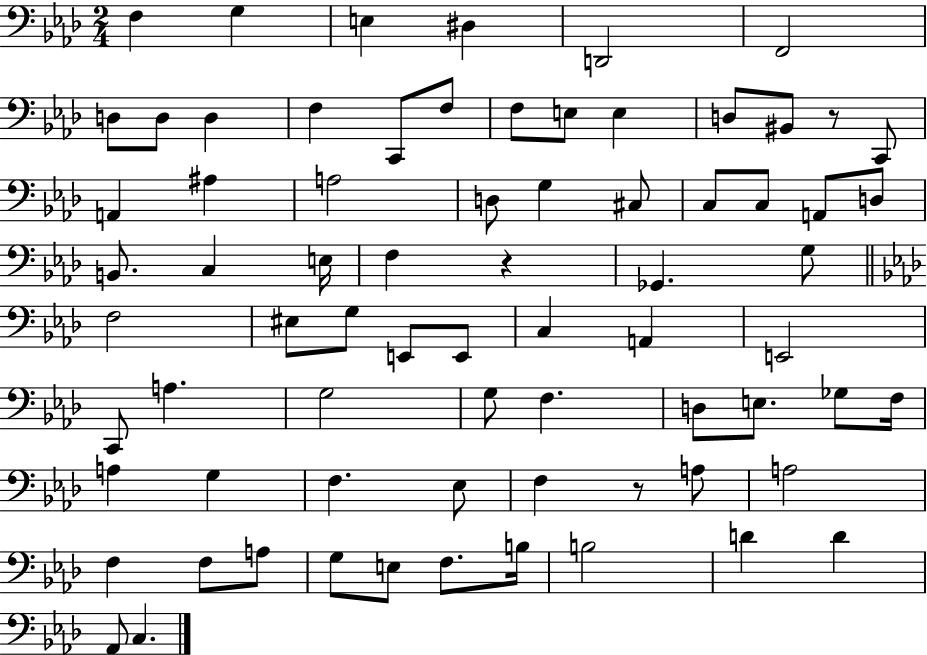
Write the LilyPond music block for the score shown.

{
  \clef bass
  \numericTimeSignature
  \time 2/4
  \key aes \major
  f4 g4 | e4 dis4 | d,2 | f,2 | \break d8 d8 d4 | f4 c,8 f8 | f8 e8 e4 | d8 bis,8 r8 c,8 | \break a,4 ais4 | a2 | d8 g4 cis8 | c8 c8 a,8 d8 | \break b,8. c4 e16 | f4 r4 | ges,4. g8 | \bar "||" \break \key aes \major f2 | eis8 g8 e,8 e,8 | c4 a,4 | e,2 | \break c,8 a4. | g2 | g8 f4. | d8 e8. ges8 f16 | \break a4 g4 | f4. ees8 | f4 r8 a8 | a2 | \break f4 f8 a8 | g8 e8 f8. b16 | b2 | d'4 d'4 | \break aes,8 c4. | \bar "|."
}